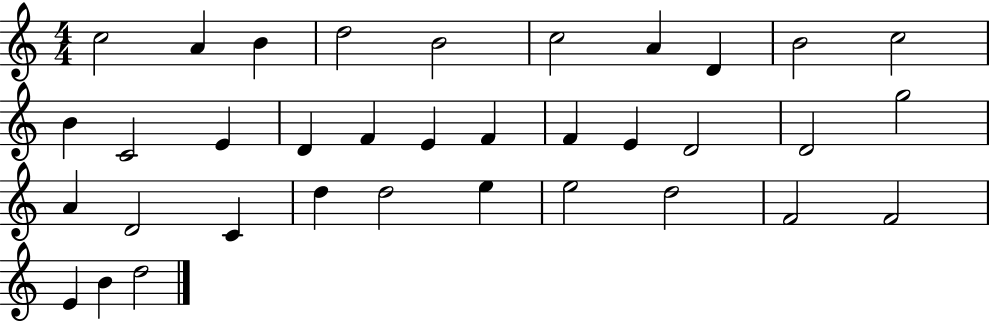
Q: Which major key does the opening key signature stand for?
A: C major